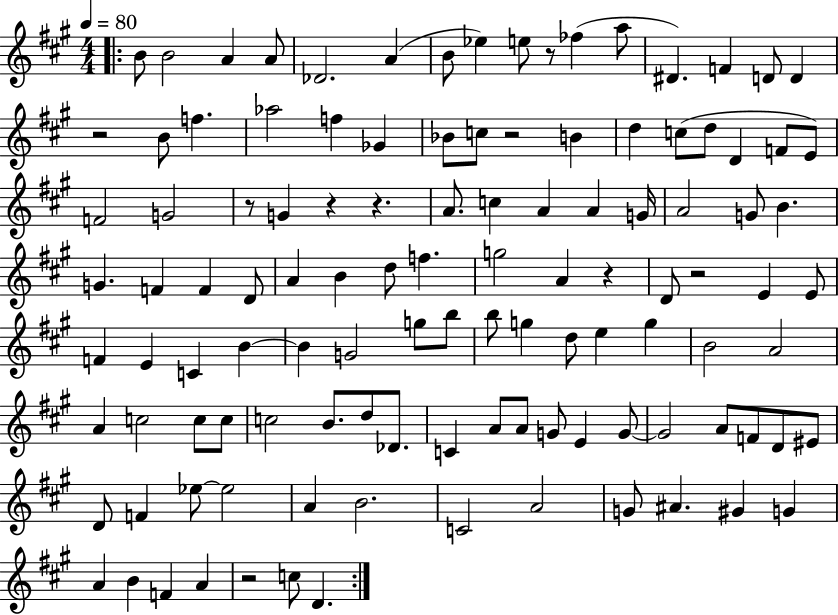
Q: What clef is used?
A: treble